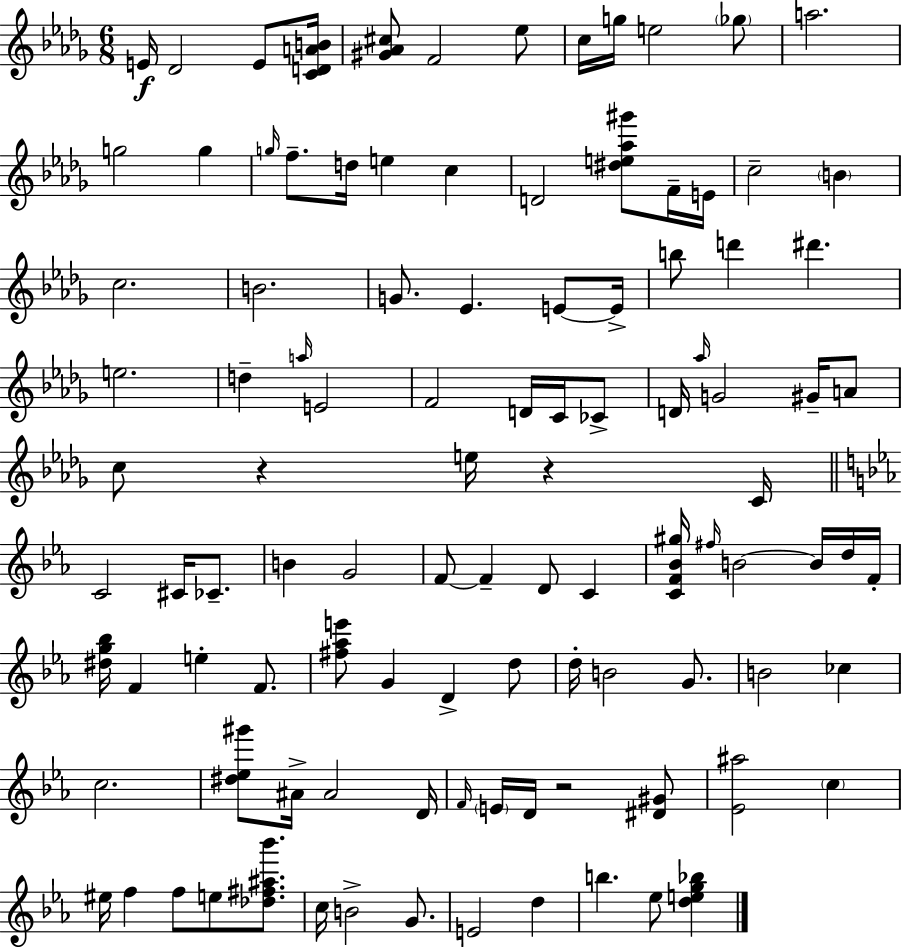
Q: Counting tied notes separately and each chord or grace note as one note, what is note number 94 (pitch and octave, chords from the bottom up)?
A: [Db5,F#5,A#5,Bb6]